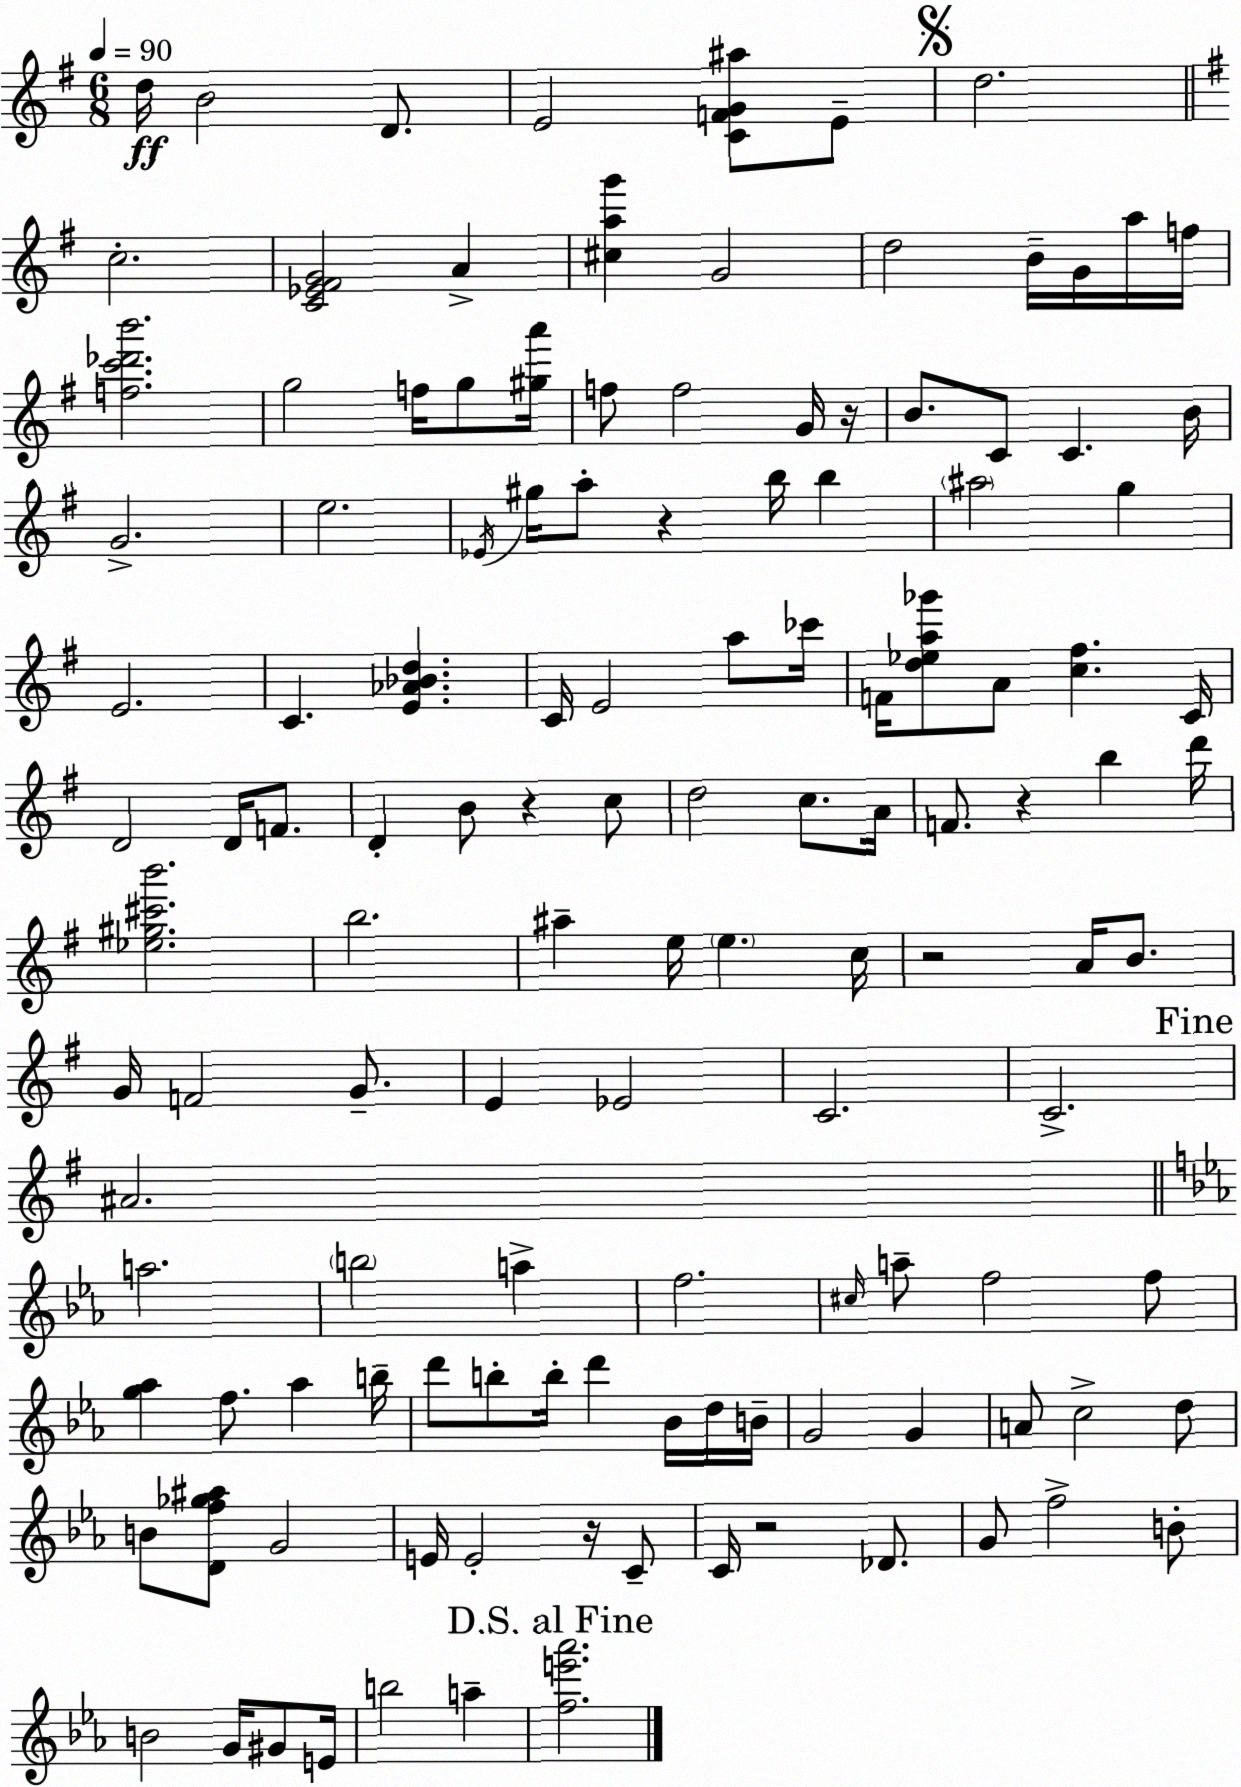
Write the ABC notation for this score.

X:1
T:
M:6/8
L:1/8
Q:1/4=90
K:Em
!ff!d/2 B4 D3/2 | E4 [C=FG^a] !tenuto!E !segno!| d6 ||
K:G
.c6 | [C_EFG]4 !accent!A2 | [^cag']2 G4 | d4 !tenuto!B/2 G/2 a/2 =f/2 |
[=fc'_d'b']6 | g4 =f/2 g [^ga']/2 | =f =f4 G/2 z/2 | B3/2 C C3 B/2 |
!accent!G6 | e6 | {/_E/2} ^g/2 .a z2 b/2 b2 | ^a4 g2 |
E6 | C3 [E_A_Bd]3 | C/2 E4 a _c'/2 | =F/2 [d_ea_g'] A [c^f]3 C/2 |
D4 D/2 =F3/2 | .D2 B z2 c | d4 c3/2 A/2 | =F3/2 z2 b2 d'/2 |
[_e^g^c'b']6 | b6 | !tenuto!^a2 e/2 e3 c/2 | z4 A/2 B3/2 |
G/2 =F4 !tenuto!G3/2 | E2 _E4 | C6 | !accent!C6 "^Fine"|
^A6 ||
K:Eb
=a6 | =b4 !accent!=a2 | f6 | {^c/2} !tenuto!=a f4 f |
[ga]2 f3/2 a2 !tenuto!=b/2 | d' .=b .=b/2 d'2 _B/2 d/2 !tenuto!=B/2 | G4 G2 | =A !accent!c4 d |
=B [Df_g^a] =G4 | =E/2 .=E4 z/2 !tenuto!C | C/2 z4 _D3/2 | G !accent!f4 .=B |
=B4 G/2 ^G =E/2 | =b4 !tenuto!=a2 | [f=e'a']6 "^D.S. al Fine"|]